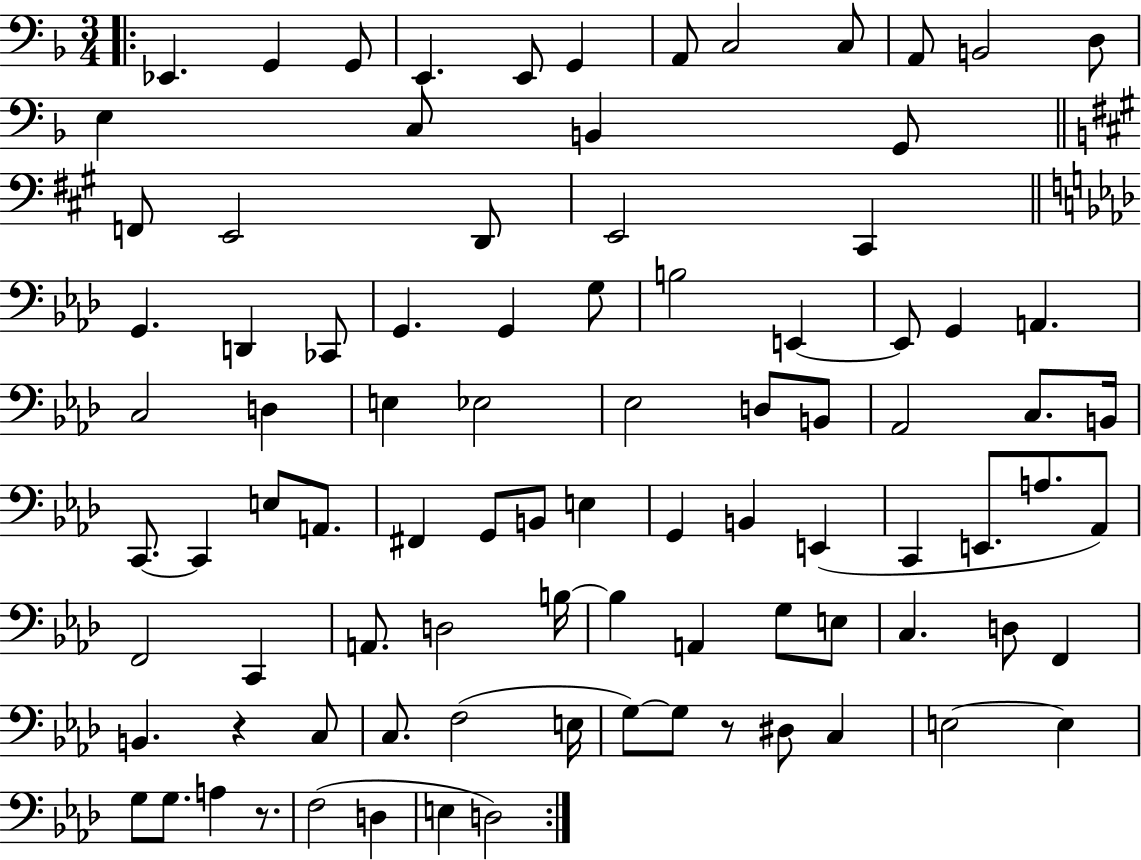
X:1
T:
M:3/4
L:1/8
K:F clef=bass
|: _E,,3 G,,2 G,, | E,,3 E,, G,,2 | A,, C,4 C, | A,, =B,,4 D, |
E,2 C, =B,,2 G,, ||
K:A clef=bass
=F,, E,,4 D,, | E,,4 C,,2 ||
K:Ab clef=bass
G,,3 =D,,2 _C,, | G,,3 G,,2 G, | =B,4 =E,,2- | =E,, G,,2 =A,,3 |
C,4 =D,2 | =E,2 _E,4 | E,4 =D, =B,, | A,,4 C,3/2 =B,,/2 |
C,,3/2- C,,2 =E, =A,,3/2 | ^F,,2 G,, =B,, =E,2 | G,,2 =B,,2 (=E,,2 | C,,2 =E,,3/2 =A,3/2 _A,,) |
F,,4 C,,2 | =A,,3/2 =D,4 =B,/2- | =B,2 =A,,2 G, =E, | C,3 =D, F,,2 |
=B,,3 z2 C, | C,3/2 (F,4 =E,/2 | G,-) G, z ^D, C,2 | =E,4- =E,2 |
G, G,3/2 =A,2 z3/2 | (F,4 =D,2 | =E,2 =D,4) :|